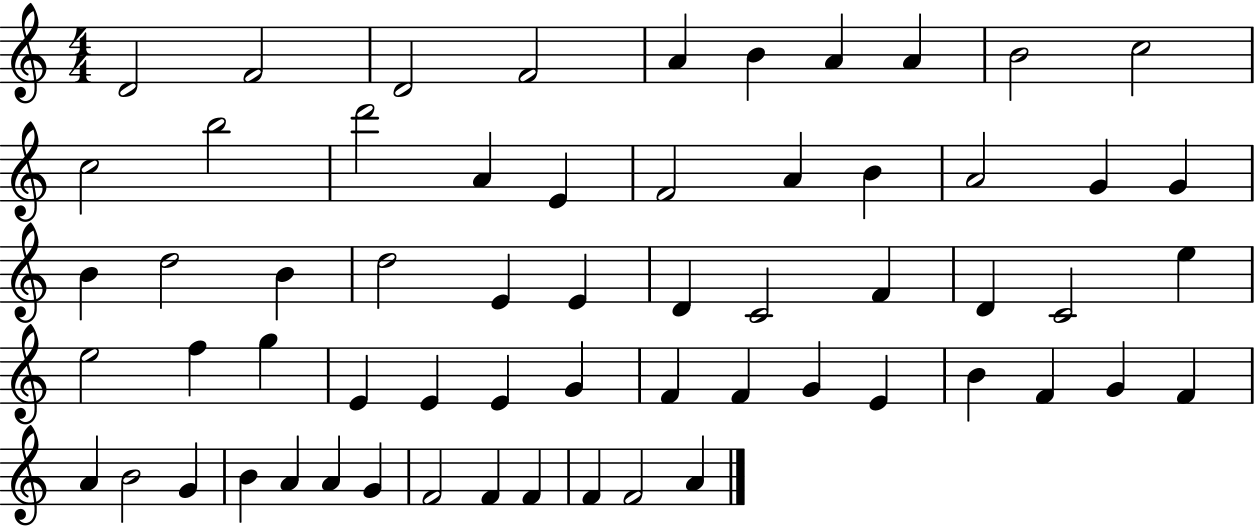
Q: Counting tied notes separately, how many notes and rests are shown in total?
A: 61